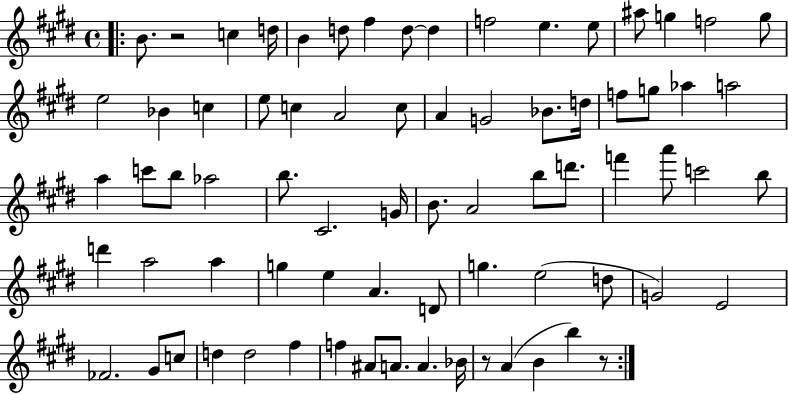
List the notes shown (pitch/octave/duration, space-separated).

B4/e. R/h C5/q D5/s B4/q D5/e F#5/q D5/e D5/q F5/h E5/q. E5/e A#5/e G5/q F5/h G5/e E5/h Bb4/q C5/q E5/e C5/q A4/h C5/e A4/q G4/h Bb4/e. D5/s F5/e G5/e Ab5/q A5/h A5/q C6/e B5/e Ab5/h B5/e. C#4/h. G4/s B4/e. A4/h B5/e D6/e. F6/q A6/e C6/h B5/e D6/q A5/h A5/q G5/q E5/q A4/q. D4/e G5/q. E5/h D5/e G4/h E4/h Fb4/h. G#4/e C5/e D5/q D5/h F#5/q F5/q A#4/e A4/e. A4/q. Bb4/s R/e A4/q B4/q B5/q R/e